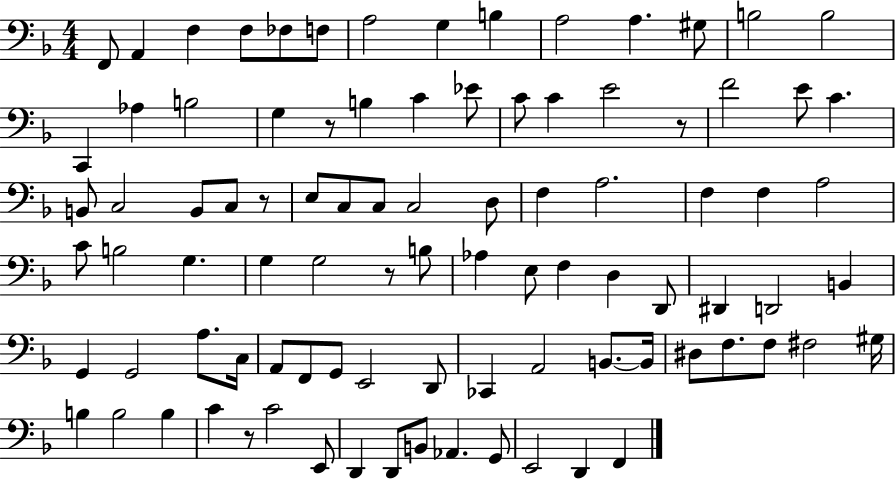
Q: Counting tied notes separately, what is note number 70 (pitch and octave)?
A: F3